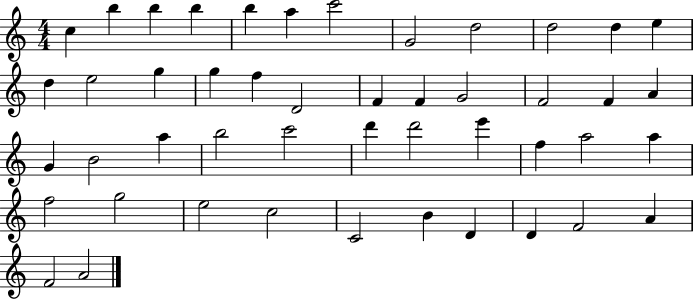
{
  \clef treble
  \numericTimeSignature
  \time 4/4
  \key c \major
  c''4 b''4 b''4 b''4 | b''4 a''4 c'''2 | g'2 d''2 | d''2 d''4 e''4 | \break d''4 e''2 g''4 | g''4 f''4 d'2 | f'4 f'4 g'2 | f'2 f'4 a'4 | \break g'4 b'2 a''4 | b''2 c'''2 | d'''4 d'''2 e'''4 | f''4 a''2 a''4 | \break f''2 g''2 | e''2 c''2 | c'2 b'4 d'4 | d'4 f'2 a'4 | \break f'2 a'2 | \bar "|."
}